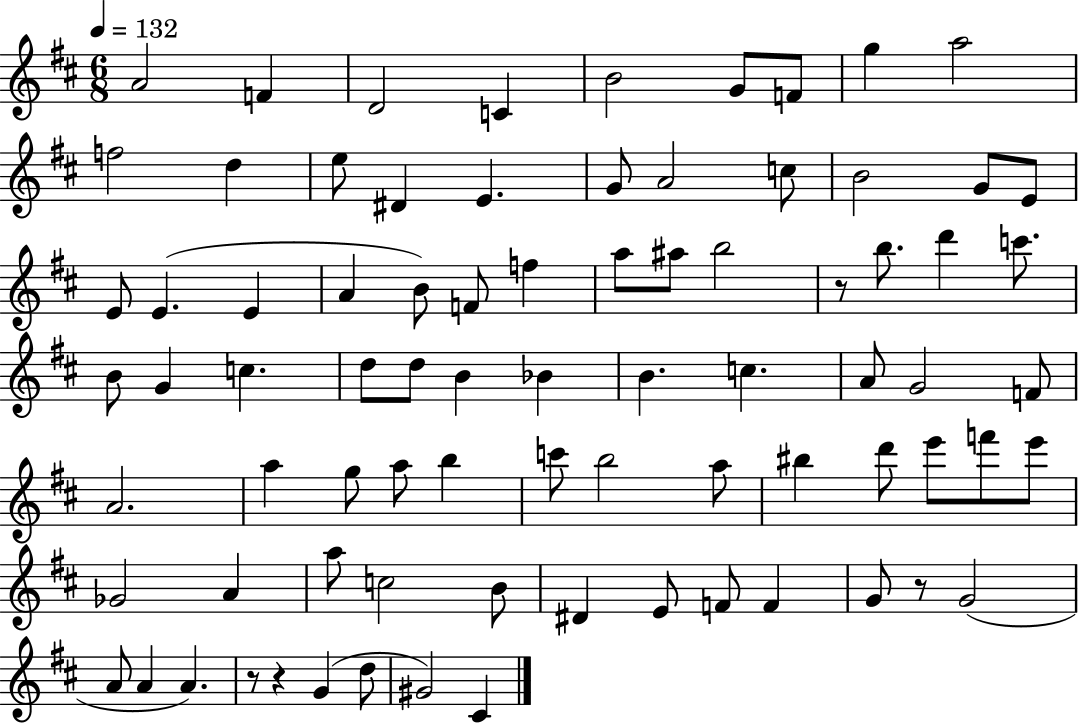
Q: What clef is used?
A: treble